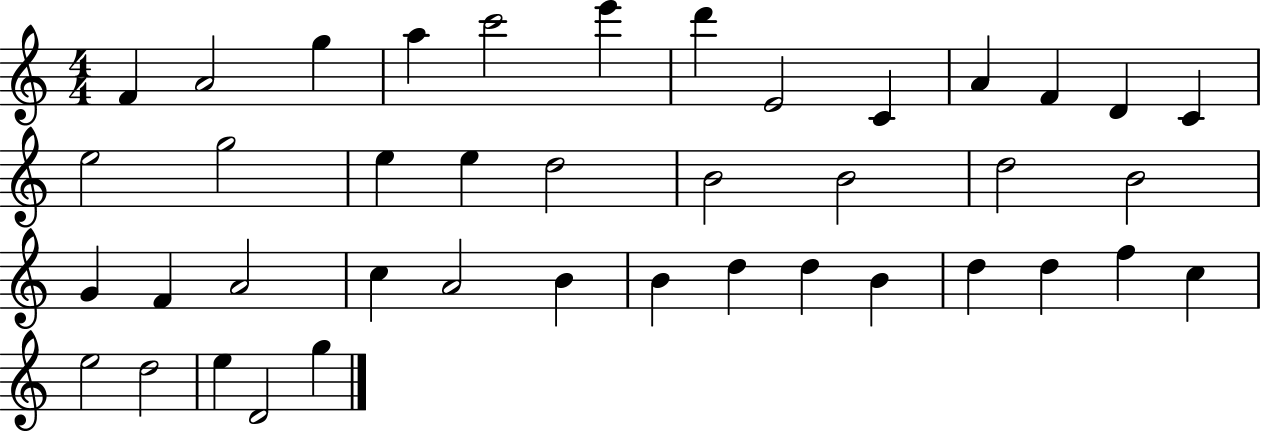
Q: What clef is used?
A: treble